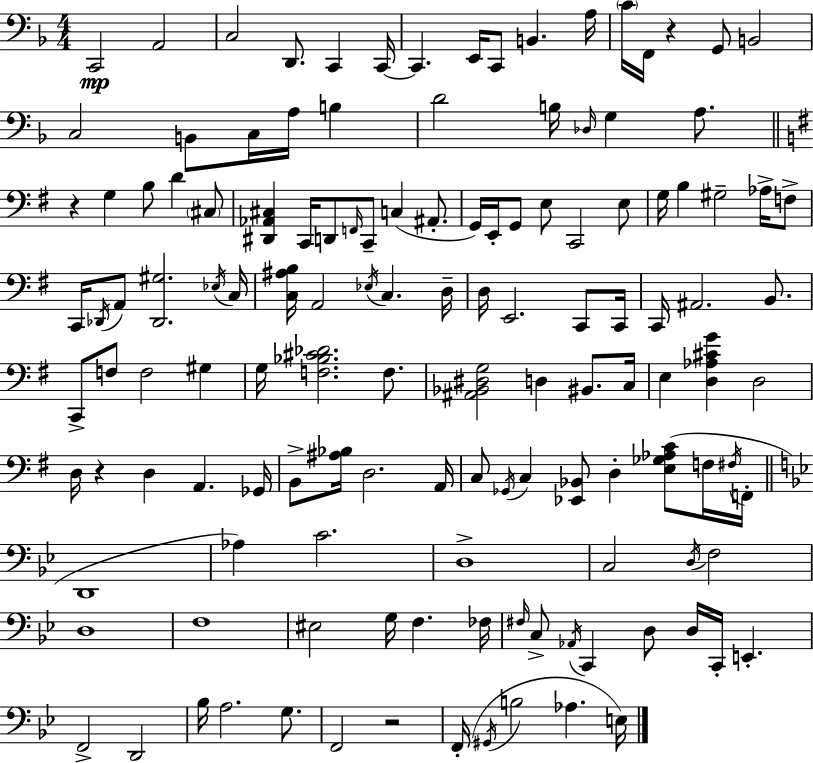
C2/h A2/h C3/h D2/e. C2/q C2/s C2/q. E2/s C2/e B2/q. A3/s C4/s F2/s R/q G2/e B2/h C3/h B2/e C3/s A3/s B3/q D4/h B3/s {Db3/s} G3/q A3/e. R/q G3/q B3/e D4/q C#3/e [D#2,Ab2,C#3]/q C2/s D2/e {F2/s} C2/e C3/q A#2/e. G2/s E2/s G2/e E3/e C2/h E3/e G3/s B3/q G#3/h Ab3/s F3/e C2/s {Db2/s} A2/e [Db2,G#3]/h. {Eb3/s} C3/s [C3,A#3,B3]/s A2/h {Eb3/s} C3/q. D3/s D3/s E2/h. C2/e C2/s C2/s A#2/h. B2/e. C2/e F3/e F3/h G#3/q G3/s [F3,Bb3,C#4,Db4]/h. F3/e. [A#2,Bb2,D#3,G3]/h D3/q B#2/e. C3/s E3/q [D3,Ab3,C#4,G4]/q D3/h D3/s R/q D3/q A2/q. Gb2/s B2/e [A#3,Bb3]/s D3/h. A2/s C3/e {Gb2/s} C3/q [Eb2,Bb2]/e D3/q [E3,Gb3,Ab3,C4]/e F3/s {F#3/s} F2/s D2/w Ab3/q C4/h. D3/w C3/h {D3/s} F3/h D3/w F3/w E#3/h G3/s F3/q. Fb3/s {F#3/s} C3/e {Ab2/s} C2/q D3/e D3/s C2/s E2/q. F2/h D2/h Bb3/s A3/h. G3/e. F2/h R/h F2/s {G#2/s} B3/h Ab3/q. E3/s